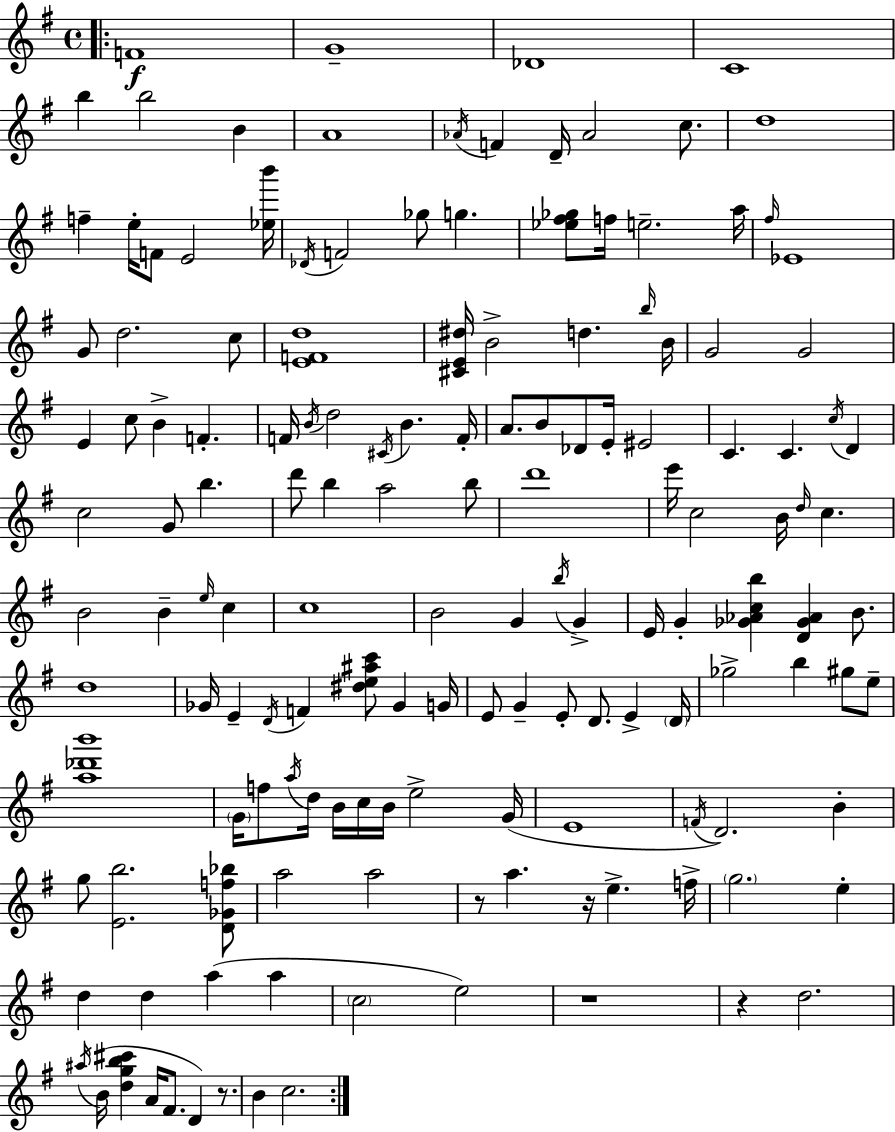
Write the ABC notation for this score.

X:1
T:
M:C
L:1/8
K:Em
|: !f!=F8 | !tenuto!G8 | _D8 | C8 |
b2 b4 B2 | A8 | {/_A/2} =F2 !tenuto!D/2 _A4 c3/2 | d8 |
!tenuto!=f2 .e/2 =F E4 [_eb']/2 | {/_D/2} =F4 _g =g3 | [_ef_g] =f/2 !tenuto!=e6 a/2 | {f/2} _E8 |
G d6 c | [E=Fd]8 | [^CE^d]/2 !accent!B4 =d3 {b/2} B/2 | G4 G4 |
E2 c !accent!B2 .=F3 | =F/2 {/B/2} d4 {/^C/2} B3 .=F/2 | A3/2 B _D .E/2 ^E4 | C3 C3 {/c/2} D2 |
c4 G b3 | d' b2 a4 b | d'8 | e'/2 c4 B/2 {d/2} c3 |
B4 !tenuto!B2 {e/2} c2 | c8 | B4 G2 {/b/2} !accent!G2 | E/2 .G2 [_G_Acb]2 [D_G_A]2 B3/2 |
d8 | _G/2 !tenuto!E2 {/D/2} =F2 [^de^ac'] _G2 =G/2 | E !tenuto!G2 .E D3/2 !accent!E2 D/2 | !accent!_g4 b2 ^g !tenuto!e |
[a_d'b']8 | G/2 =f {/a/2} d/2 B/2 c/2 B/2 !accent!e4 (G/2 | E8 | {/=F/2} D6) .B2 |
g [Eb]6 [D_G=f_b] | a4 a4 | z a3 z/2 !accent!e3 !accent!=f/2 | g6 .e2 |
d2 d2 (a2 a2 | c4 e4) | z8 | z2 d6 |
{/^a/2} (B/2 [dgb^c']2 =A/2 F3/2 D2) z3/2 | B2 c6 :|